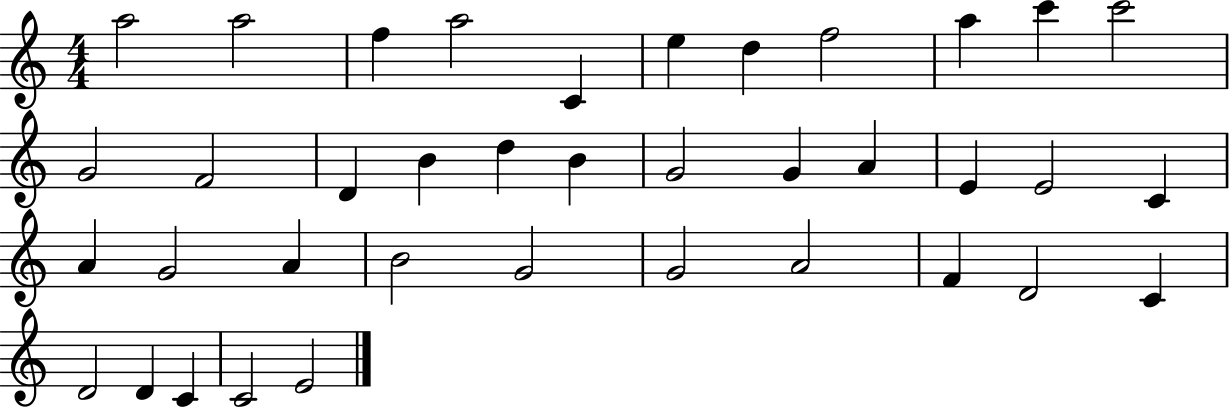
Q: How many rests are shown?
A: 0